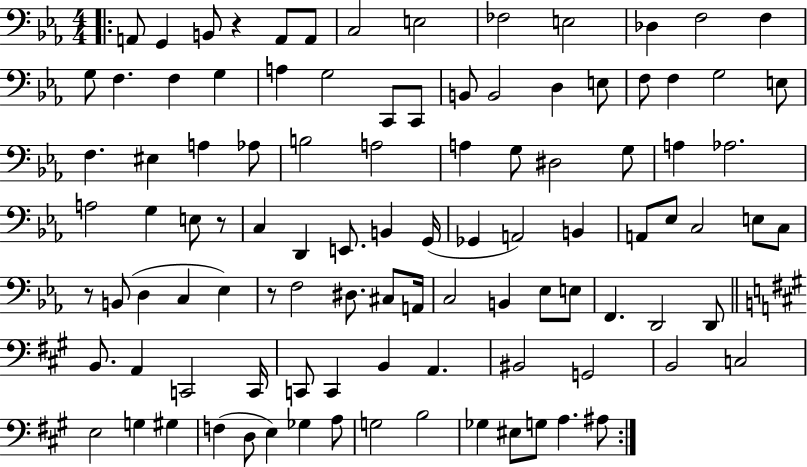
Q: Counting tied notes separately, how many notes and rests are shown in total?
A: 102